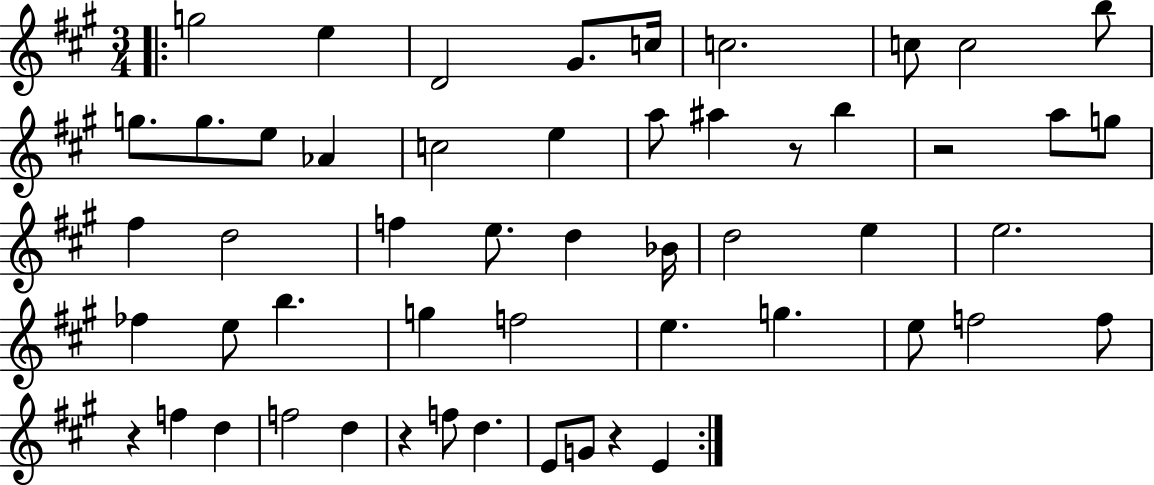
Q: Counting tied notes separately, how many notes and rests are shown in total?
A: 53